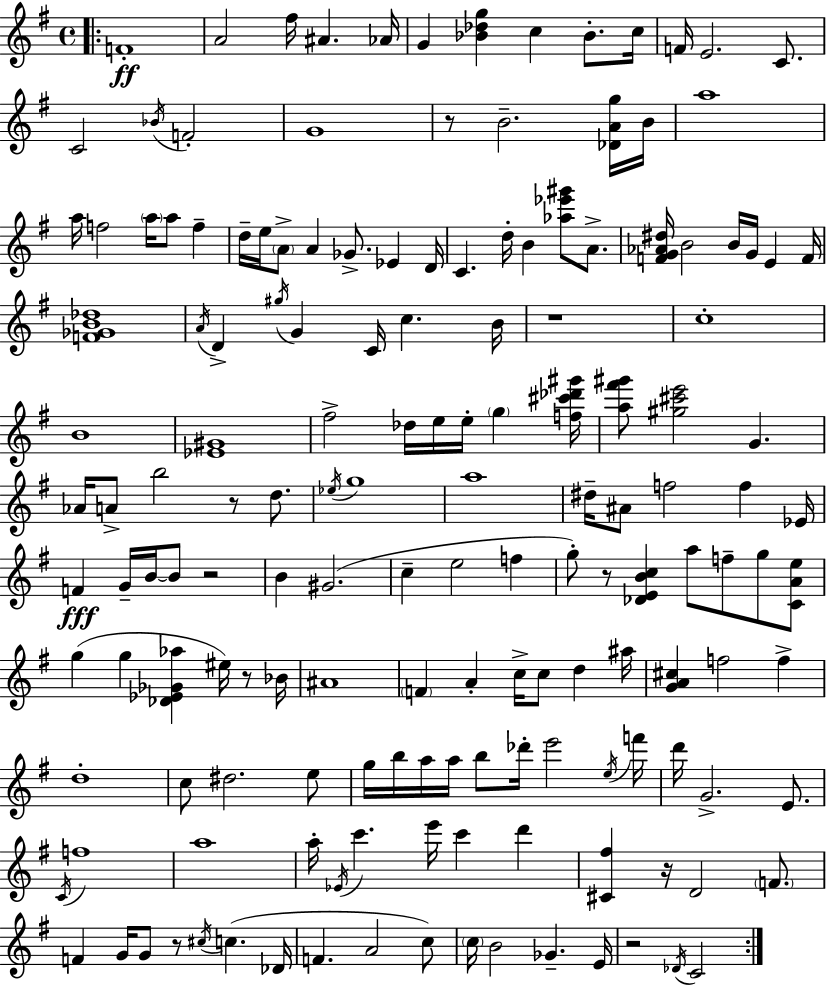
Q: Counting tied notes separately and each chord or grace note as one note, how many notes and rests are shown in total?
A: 158